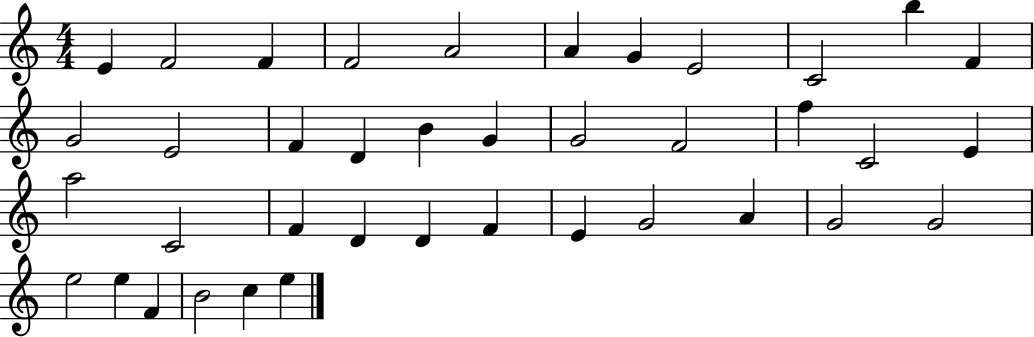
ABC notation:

X:1
T:
M:4/4
L:1/8
K:C
E2 F4 F2 | F4 A4 | A2 G2 E4 | C4 b2 F2 |
G4 E4 | F2 D2 B2 G2 | G4 F4 | f2 C4 E2 |
a4 C4 | F2 D2 D2 F2 | E2 G4 A2 | G4 G4 |
e4 e2 F2 | B4 c2 e2 |]